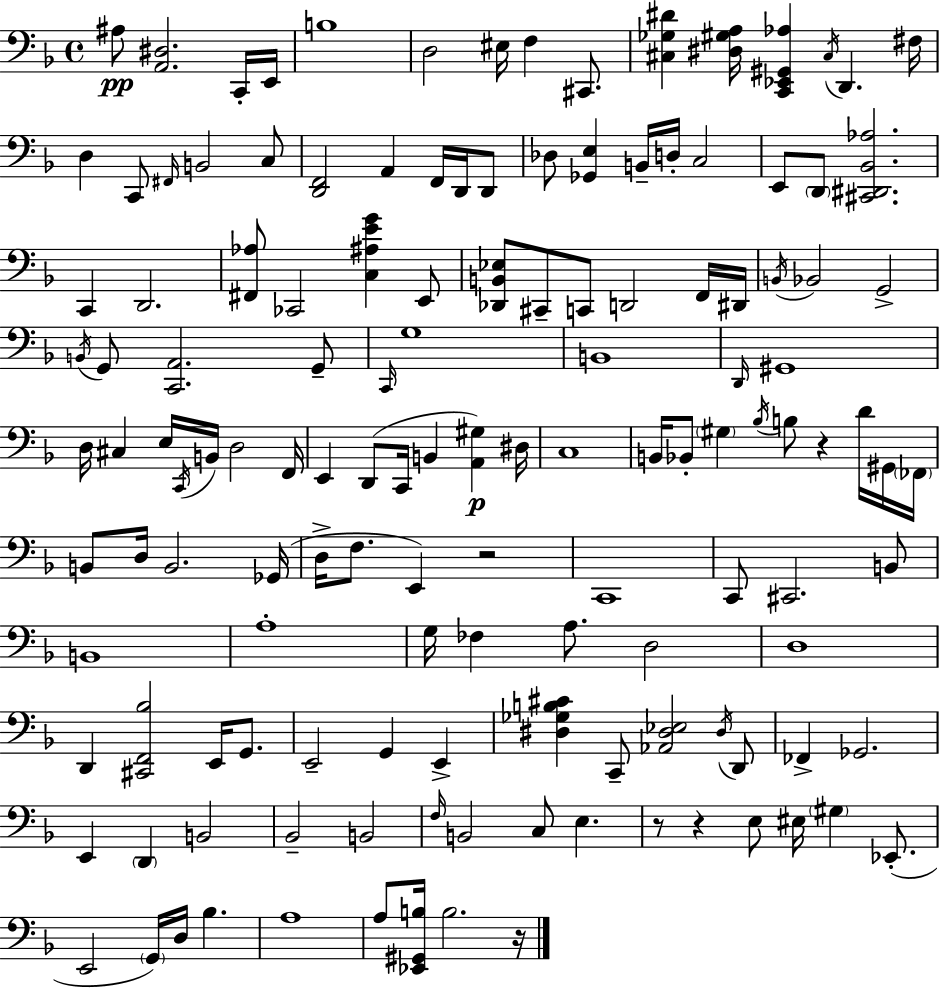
X:1
T:
M:C
L:1/8
K:Dm clef=bass
!pp!^A, [=A,,^D,]6 .C,,/2 E,,/2 | =B,8 | D,4 ^E,/2 F,2 ^C,,3/2 | [^C,_G,^D]2 [^D,^G,A,]/2 [=C,,_E,,^G,,_A,]2 {/^C,/2} =D,,3 ^F,/2 |
D,2 C,, {^F,,/2} =B,,4 C, | [D,,F,,]4 A,,2 F,,/2 D,,/2 D,, | _D, [_G,,E,]2 !tenuto!=B,,/2 .=D,/2 C,4 | E,, D,, [^C,,^D,,B,,_A,]6 |
C,,2 D,,6 | [^F,,_A,] _C,,4 [=C,^A,EG]2 E,, | [_D,,=B,,_E,] !tenuto!^C,, =C,, =D,,4 F,,/2 ^D,,/2 | {/=B,,/2} _B,,4 !accent!G,,4 |
{/=B,,/2} G,, [C,,A,,]6 !tenuto!G,, | {C,,/2} G,8 | =B,,8 | {D,,/2} ^G,,8 |
D,/2 ^C,2 E,/2 {/=C,,/2} =B,,/2 D,4 F,,/2 | E,,2 (D,, C,,/2 =B,,2 !p![A,,^G,]2) ^D,/2 | C,8 | =B,,/2 ._B,, ^G,2 {/_B,/2} =B, z2 D/2 ^G,,/2 _F,,/2 |
=B,, D,/2 =B,,6 (_G,,/2 | !accent!D,/2 F,3/2 E,,2) z4 | C,,8 | C,, ^C,,6 =B,, |
=B,,8 | .A,8 | G,/2 _F,2 A,3/2 D,4 | D,8 |
D,,2 [^C,,F,,B,]4 E,,/2 G,,3/2 | !tenuto!E,,4 G,,2 !accent!E,,2 | [^D,_G,=B,^C]2 !tenuto!=C,, [_A,,^D,_E,]4 {/^D,/2} =D,, | !accent!_F,,2 _G,,6 |
E,,2 D,,2 =B,,4 | !tenuto!B,,4 =B,,4 | {F,/2} =B,,4 C, E,3 | z z2 E, ^E,/2 ^G,2 (._E,,3/2 |
E,,4 G,,/2) D,/2 B,3 | A,8 | A, [_E,,^G,,=B,]/2 =B,6 z/2 |]